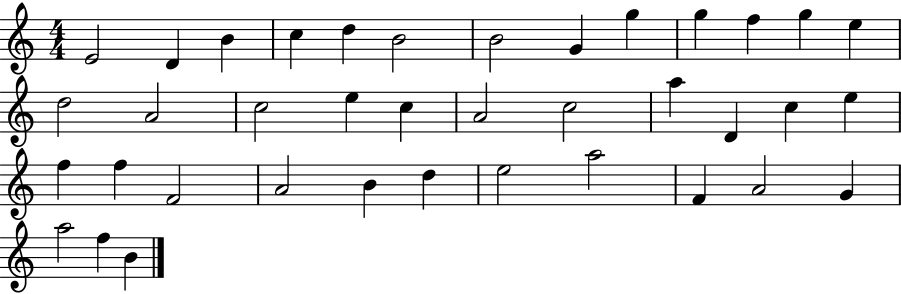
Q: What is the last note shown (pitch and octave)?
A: B4